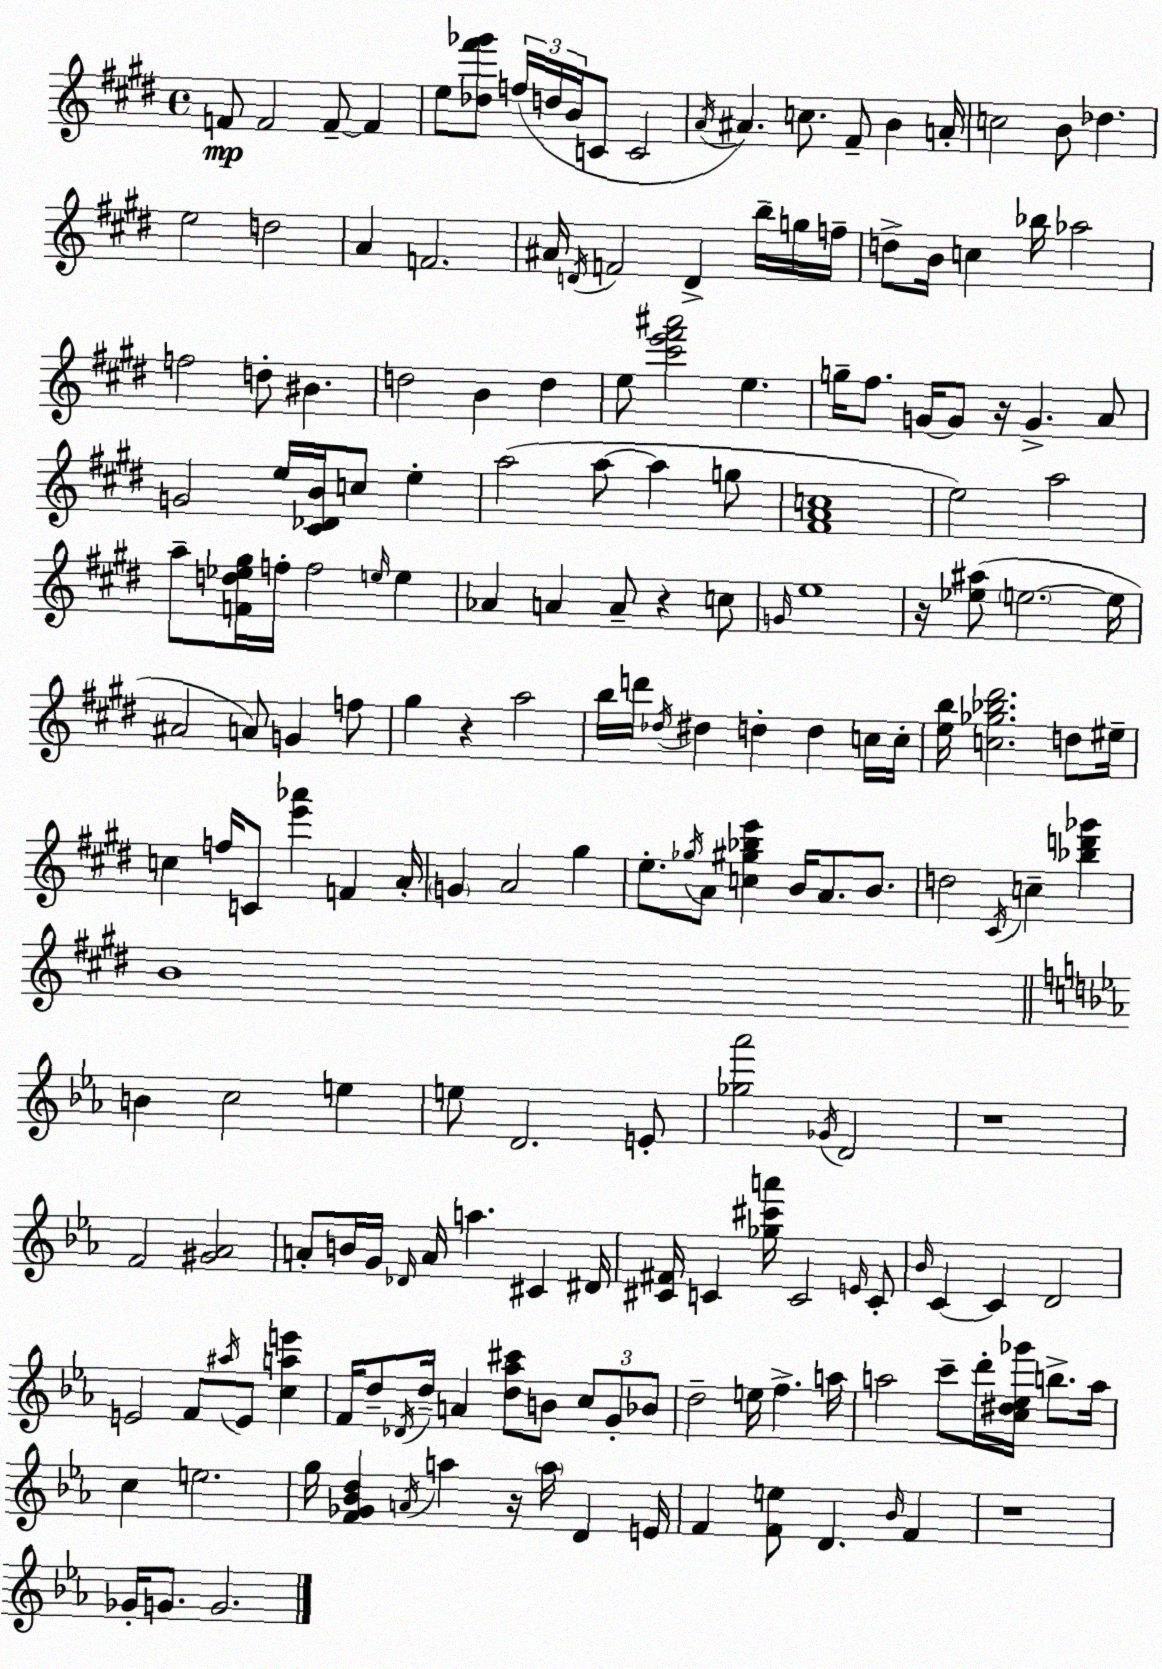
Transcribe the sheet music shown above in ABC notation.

X:1
T:
M:C
L:1/8
K:E
!mp!=F =F4 !tenuto!=F- =F2 | e [_df'_g'] (3(=f/2 =d/2 B/2 =C =C4 | {/A/2} ^A3) =c3/2 !tenuto!F B2 .=A/2 | =c4 B _d3 |
e4 =d4 | A2 =F6 | ^A/2 {/=D/2} =F4 !accent!=D2 !tenuto!b/2 =g/2 !tenuto!=f/2 | !accent!=d B/2 =c2 _b/2 _a4 |
=f4 .=d ^B3 | =d4 B2 =d2 | e [c'e'f'^a']4 e3 | !tenuto!=g/2 f3/2 =G/2- =G z/2 !accent!=G3 A |
=G4 e/2 [C_DB]/2 =c .e2 | (a4 a- a2 =g | [FA=c]8 | e4) a4 |
!tenuto!a [=F=d_eg]/2 .=f/2 =f4 {=e/2} =e2 | _A2 =A2 !tenuto!=A z2 =c | {=G/2} e8 | z/2 ([_e^a] =e6- =e/2 |
^A4 =A) =G2 =f | g2 z2 a4 | b/2 =d'/2 {/_d/2} ^d2 .=d2 =d2 =c/2 .=c/2 | [eb]/2 [=c_g_bd']6 =d !tenuto!^e/2 |
=c2 =f/2 =C [e'_a']2 =F2 .=A/2 | =G2 A4 ^g2 | .e3/2 {/_g/2} A [=c^g_be']2 =B/2 A3/2 =B3/2 | =d4 {/C/2} !tenuto!=c2 [_b=d'_g']2 |
B8 ||
K:Cm
=B2 c4 =e2 | =e D6 .=E | [_ga']4 {/_G/2} D4 | z8 |
F4 [^GA]4 | .=A =B/2 G/2 {_D/2} =A/2 =a3 ^C2 ^D/2 | [^C^F]/2 =C2 [_g^c'=a']/2 =C4 {=E/2} .=C | {B/2} C2- C2 D4 |
=E4 F {/^a/2} =E [c=a=e']2 | F/2 !tenuto!d {/_D/2} !tenuto!=d/2 =A2 [=d_a^c'] =B (3=c .G _B | !tenuto!d4 =e/2 !accent!f3 =a/2 | =a4 !tenuto!c' .d'/2 [c^de_g']/2 !accent!=b3/2 =a/2 |
c2 =e6 | g/2 [F_GBd]2 {/=A/2} =a2 z/2 =a/2 D2 =E/2 | F2 [F=e] D3 {B/2} F2 | z8 |
._G/2 =G3/2 =G6 |]